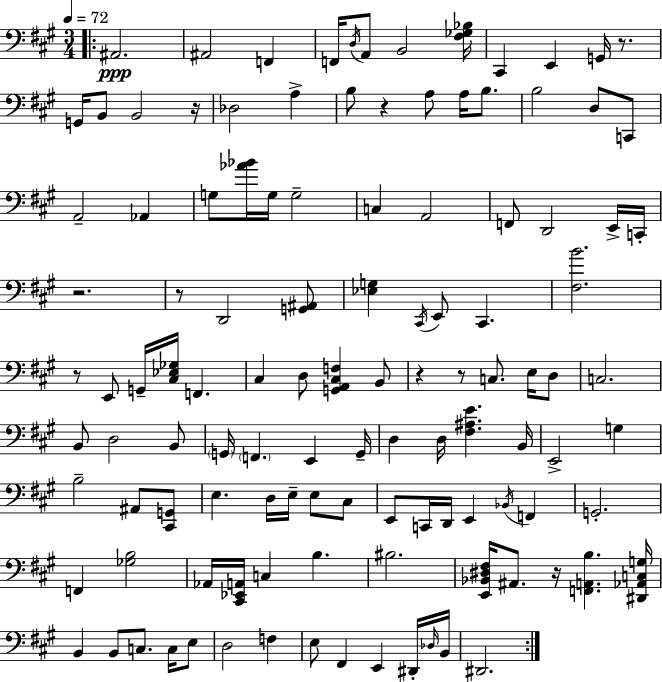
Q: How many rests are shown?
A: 9